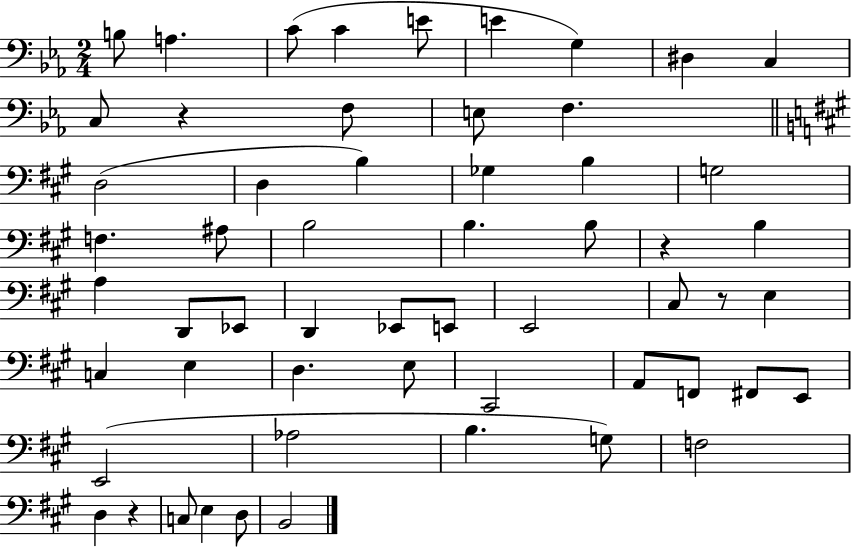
{
  \clef bass
  \numericTimeSignature
  \time 2/4
  \key ees \major
  b8 a4. | c'8( c'4 e'8 | e'4 g4) | dis4 c4 | \break c8 r4 f8 | e8 f4. | \bar "||" \break \key a \major d2( | d4 b4) | ges4 b4 | g2 | \break f4. ais8 | b2 | b4. b8 | r4 b4 | \break a4 d,8 ees,8 | d,4 ees,8 e,8 | e,2 | cis8 r8 e4 | \break c4 e4 | d4. e8 | cis,2 | a,8 f,8 fis,8 e,8 | \break e,2( | aes2 | b4. g8) | f2 | \break d4 r4 | c8 e4 d8 | b,2 | \bar "|."
}